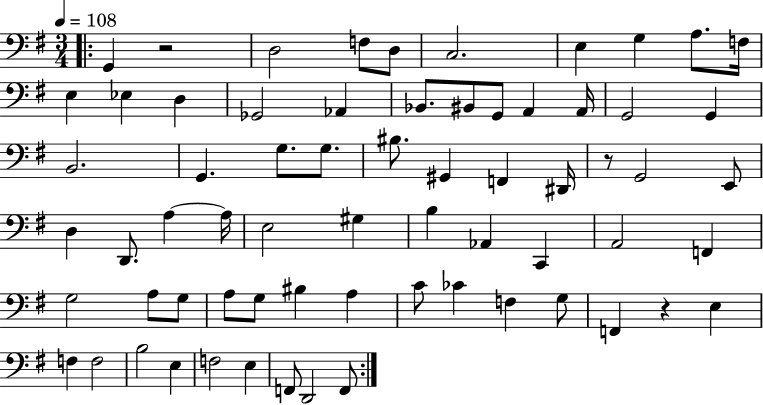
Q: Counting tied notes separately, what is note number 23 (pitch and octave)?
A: G2